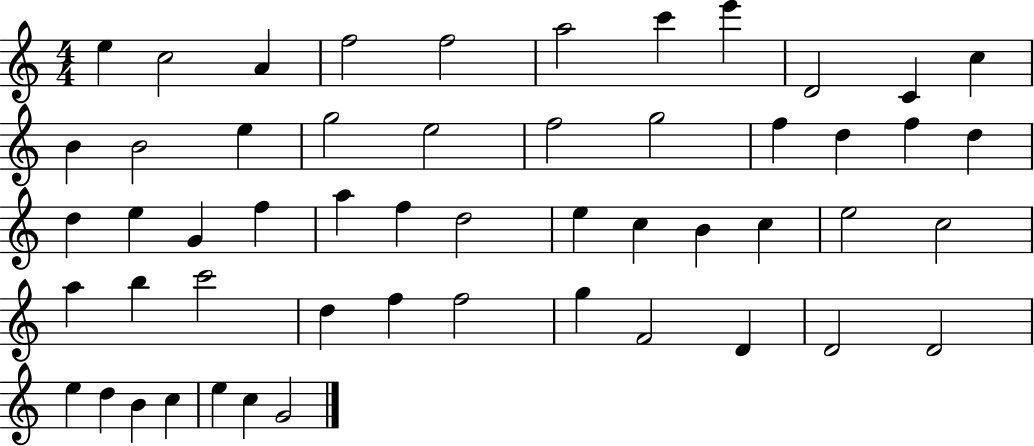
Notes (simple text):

E5/q C5/h A4/q F5/h F5/h A5/h C6/q E6/q D4/h C4/q C5/q B4/q B4/h E5/q G5/h E5/h F5/h G5/h F5/q D5/q F5/q D5/q D5/q E5/q G4/q F5/q A5/q F5/q D5/h E5/q C5/q B4/q C5/q E5/h C5/h A5/q B5/q C6/h D5/q F5/q F5/h G5/q F4/h D4/q D4/h D4/h E5/q D5/q B4/q C5/q E5/q C5/q G4/h